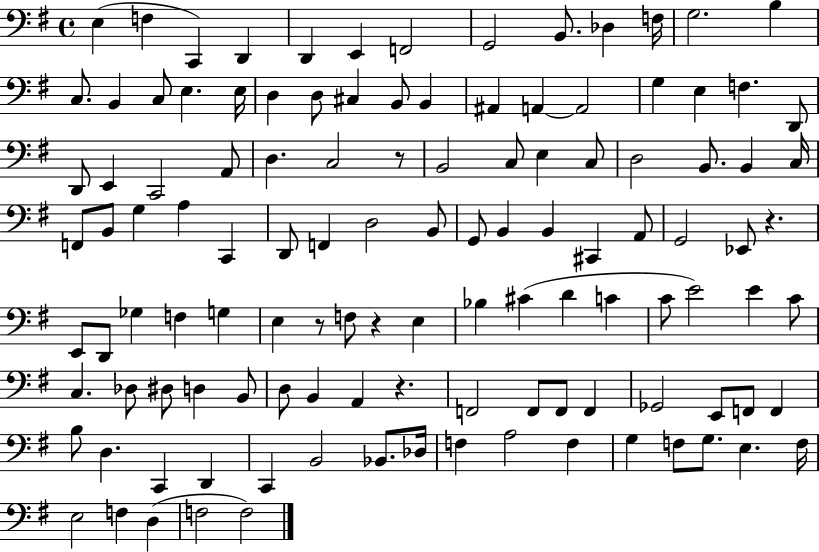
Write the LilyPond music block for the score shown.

{
  \clef bass
  \time 4/4
  \defaultTimeSignature
  \key g \major
  e4( f4 c,4) d,4 | d,4 e,4 f,2 | g,2 b,8. des4 f16 | g2. b4 | \break c8. b,4 c8 e4. e16 | d4 d8 cis4 b,8 b,4 | ais,4 a,4~ a,2 | g4 e4 f4. d,8 | \break d,8 e,4 c,2 a,8 | d4. c2 r8 | b,2 c8 e4 c8 | d2 b,8. b,4 c16 | \break f,8 b,8 g4 a4 c,4 | d,8 f,4 d2 b,8 | g,8 b,4 b,4 cis,4 a,8 | g,2 ees,8 r4. | \break e,8 d,8 ges4 f4 g4 | e4 r8 f8 r4 e4 | bes4 cis'4( d'4 c'4 | c'8 e'2) e'4 c'8 | \break c4. des8 dis8 d4 b,8 | d8 b,4 a,4 r4. | f,2 f,8 f,8 f,4 | ges,2 e,8 f,8 f,4 | \break b8 d4. c,4 d,4 | c,4 b,2 bes,8. des16 | f4 a2 f4 | g4 f8 g8. e4. f16 | \break e2 f4 d4( | f2 f2) | \bar "|."
}